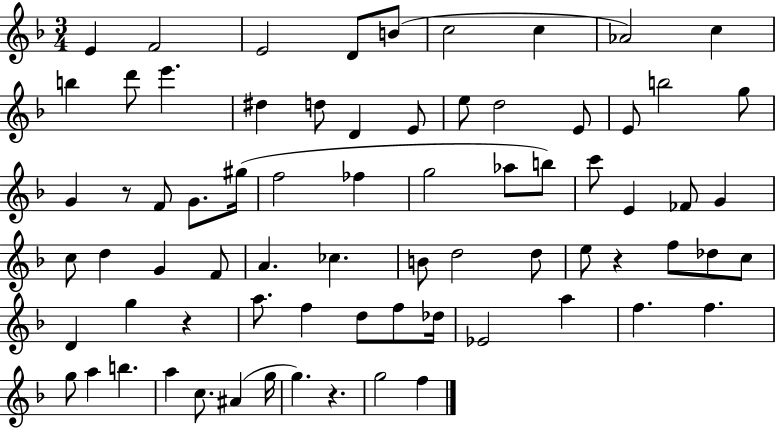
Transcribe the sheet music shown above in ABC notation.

X:1
T:
M:3/4
L:1/8
K:F
E2 F4 | E4 D (=B | c4 c2 | _A4) c2 |
=b2 d' e'3 | ^d2 =d =D2 E | e d4 E | E =b4 g |
G2 z F G3/2 (^g/2 | f4 _f2 | g4 _a =b) | c' E2 _F G2 |
c d2 G2 F | A3 _c3 | =B d4 d | e z2 f _d c |
D2 g2 z2 | a3/2 f2 d f _d/2 | _E4 a2 | f3 f3 |
g a2 =b3 | a2 c3/2 (^A2 g/2 | g3) z3 | g4 f2 |]